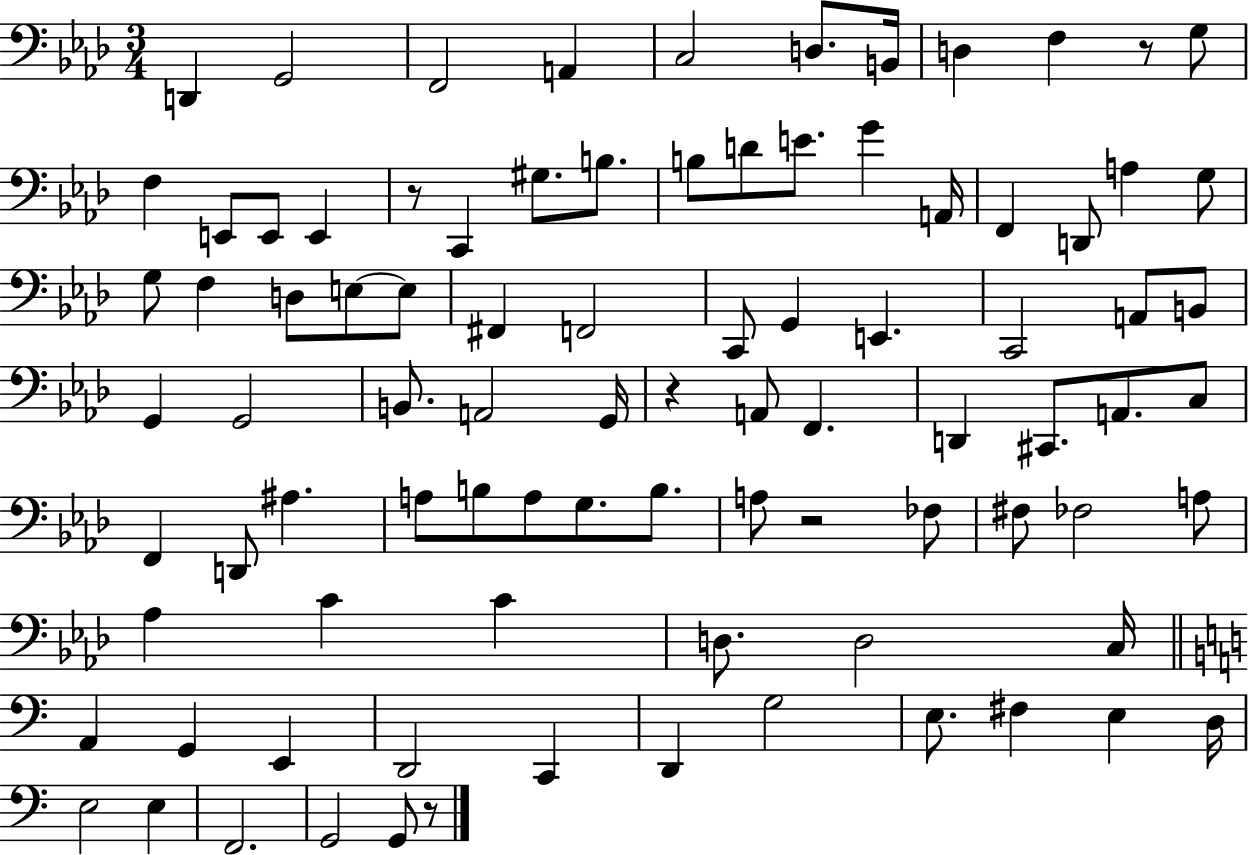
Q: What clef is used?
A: bass